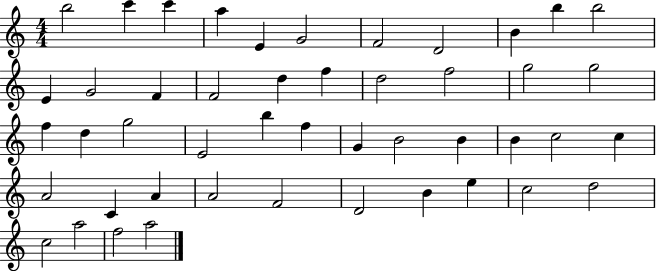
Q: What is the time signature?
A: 4/4